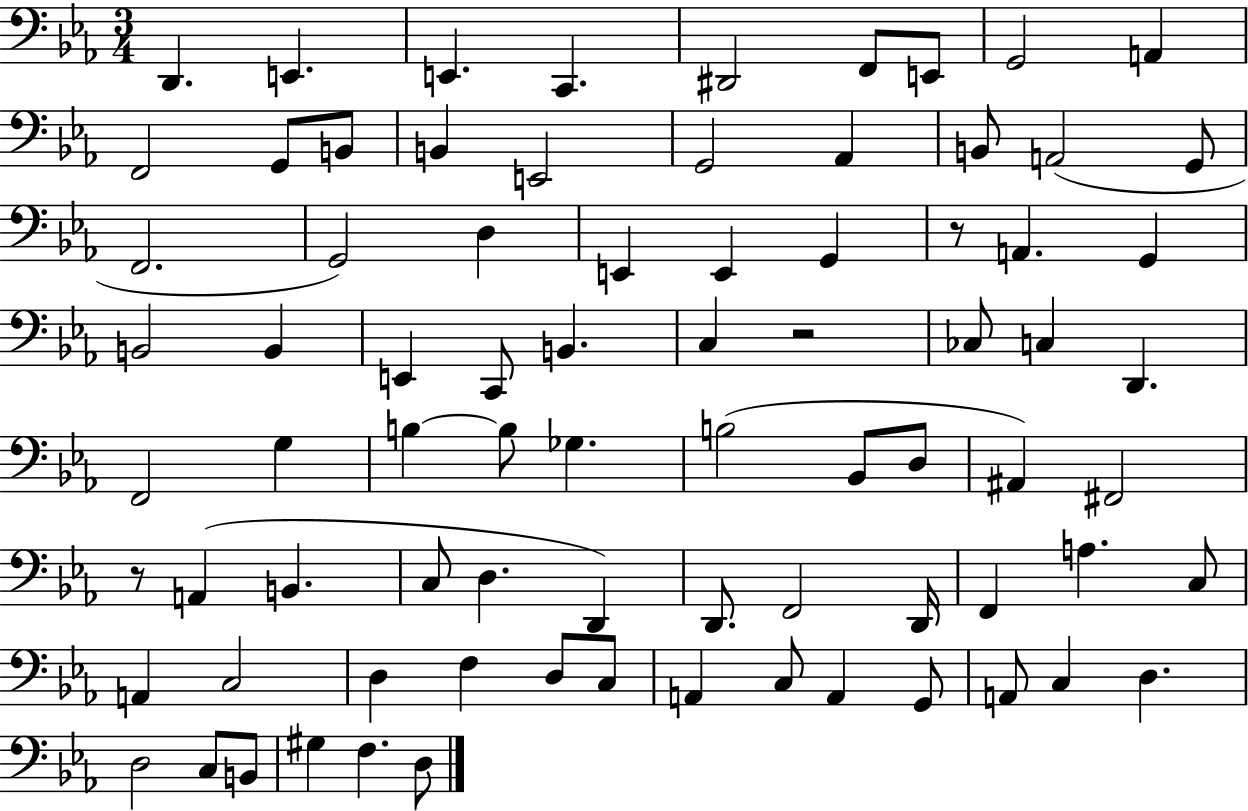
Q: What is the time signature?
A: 3/4